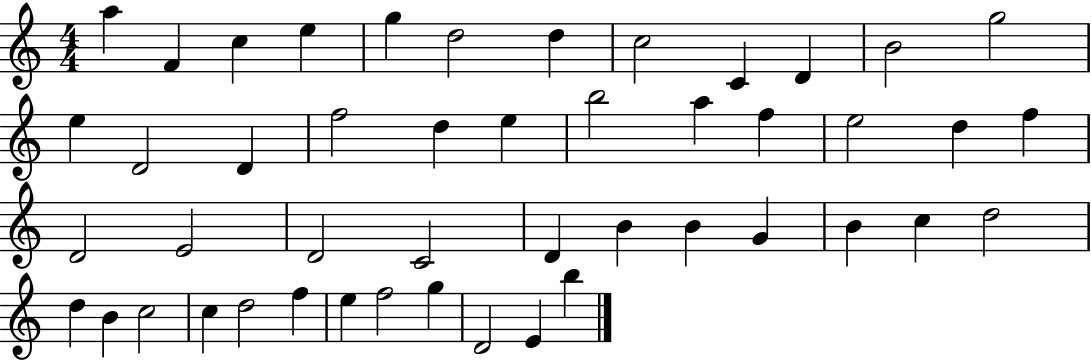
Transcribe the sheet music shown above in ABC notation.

X:1
T:
M:4/4
L:1/8
K:C
a2 F2 c2 e2 | g2 d4 d2 | c4 C2 D2 | B4 g4 |
e2 D4 D2 | f4 d2 e2 | b4 a2 f2 | e4 d2 f2 |
D4 E4 | D4 C4 | D2 B2 B2 G2 | B2 c2 d4 |
d2 B2 c4 | c2 d4 f2 | e2 f4 g2 | D4 E2 b2 |]